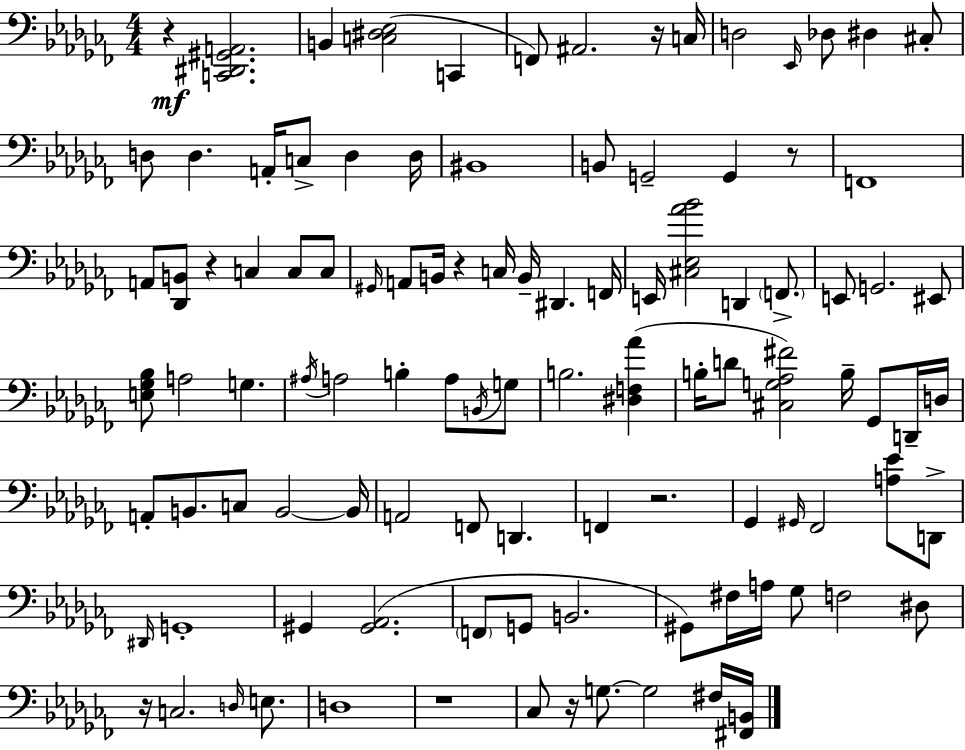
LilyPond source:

{
  \clef bass
  \numericTimeSignature
  \time 4/4
  \key aes \minor
  r4\mf <c, dis, gis, a,>2. | b,4 <c dis ees>2( c,4 | f,8) ais,2. r16 c16 | d2 \grace { ees,16 } des8 dis4 cis8-. | \break d8 d4. a,16-. c8-> d4 d16 | bis,1 | b,8 g,2-- g,4 r8 | f,1 | \break a,8 <des, b,>8 r4 c4 c8 c8 | \grace { gis,16 } a,8 b,16 r4 c16 b,16-- dis,4. f,16 | e,16 <cis ees aes' bes'>2 d,4 \parenthesize f,8.-> | e,8 g,2. eis,8 | \break <e ges bes>8 a2 g4. | \acciaccatura { ais16 } a2 b4-. a8 \acciaccatura { b,16 } g8 | b2. <dis f aes'>4( | b16-. d'8 <cis g aes fis'>2) b16-- ges,8 d,16-- d16 | \break a,8-. b,8. c8 b,2~ b,16 | a,2 f,8 d,4. | f,4 r2. | ges,4 \grace { gis,16 } fes,2 <a ees'>8 d,8-> | \break \grace { dis,16 } g,1-. | gis,4 <gis, aes,>2.( | \parenthesize f,8 g,8 b,2. | gis,8) fis16 a16 ges8 f2 dis8 | \break r16 c2. \grace { d16 } e8. | d1 | r1 | ces8 r16 g8.~ g2 fis16 <fis, b,>16 | \break \bar "|."
}